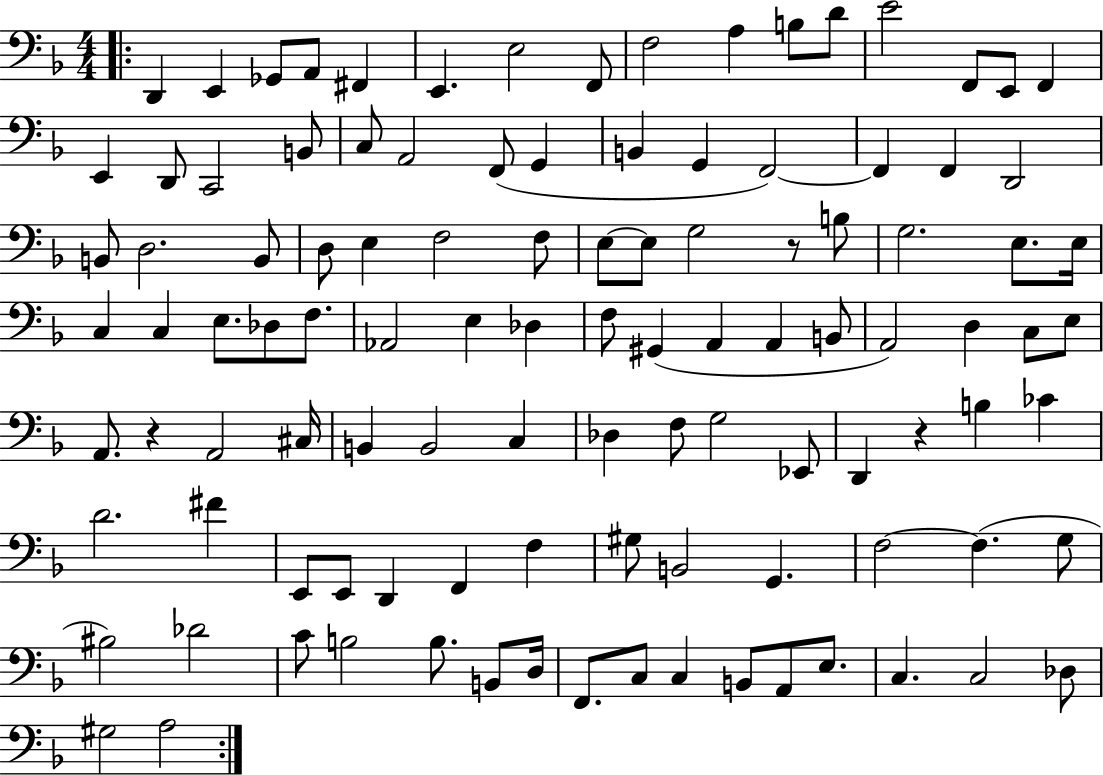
D2/q E2/q Gb2/e A2/e F#2/q E2/q. E3/h F2/e F3/h A3/q B3/e D4/e E4/h F2/e E2/e F2/q E2/q D2/e C2/h B2/e C3/e A2/h F2/e G2/q B2/q G2/q F2/h F2/q F2/q D2/h B2/e D3/h. B2/e D3/e E3/q F3/h F3/e E3/e E3/e G3/h R/e B3/e G3/h. E3/e. E3/s C3/q C3/q E3/e. Db3/e F3/e. Ab2/h E3/q Db3/q F3/e G#2/q A2/q A2/q B2/e A2/h D3/q C3/e E3/e A2/e. R/q A2/h C#3/s B2/q B2/h C3/q Db3/q F3/e G3/h Eb2/e D2/q R/q B3/q Cb4/q D4/h. F#4/q E2/e E2/e D2/q F2/q F3/q G#3/e B2/h G2/q. F3/h F3/q. G3/e B#3/h Db4/h C4/e B3/h B3/e. B2/e D3/s F2/e. C3/e C3/q B2/e A2/e E3/e. C3/q. C3/h Db3/e G#3/h A3/h